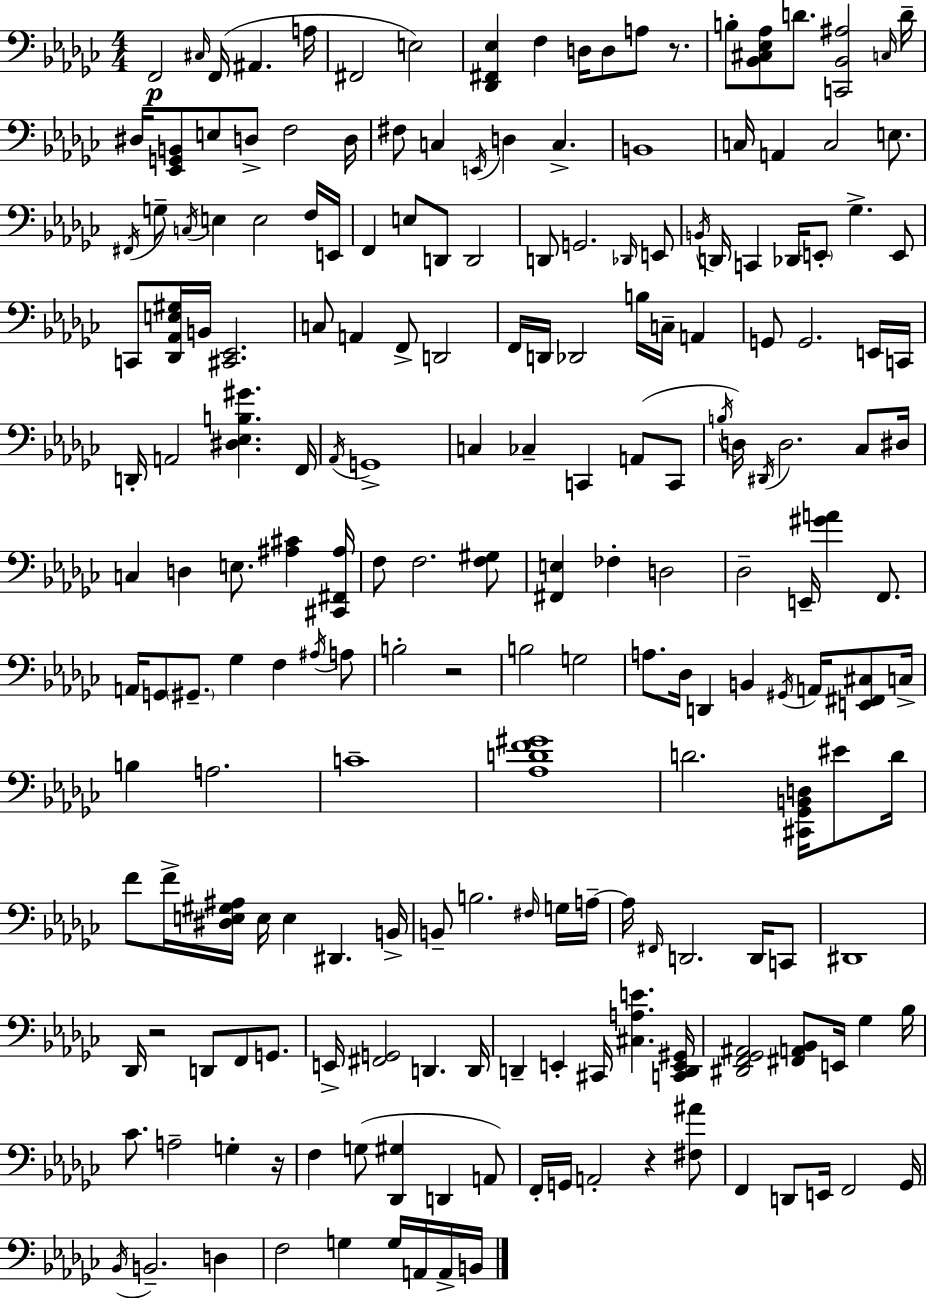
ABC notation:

X:1
T:
M:4/4
L:1/8
K:Ebm clef=bass
!p!F,,4 {^C,/2} (F,,/2 ^A,,3 =A,/2 | ^F,,4 =E,4) | [D,,^F,,E,]2 =F,2 =D,/2 =D, =A, z3/2 | .=B, [_B,,^C,E,A,] =D3/2 [=C,,_B,,^A,]4 {=C,/2} !tenuto!=D/2 |
^D,/2 [E,,=G,,=B,,] =E, !accent!=D, F,4 =D,/2 | ^F, =C,2 {/=E,,/2} =D,2 !accent!=C,3 | =B,,8 | =C,/2 =A,,2 =C,4 =E,3/2 |
{/^F,,/2} !tenuto!=G, {/=C,/2} =E,2 =E,4 =F,/2 =E,,/2 | F,,2 =E, =D,, =D,,4 | =D,, =G,,6 {_D,,/2} =E,, | {/=B,,/2} =D,,/2 =C,,2 _D,,/2 .=E,, !accent!G,3 =E,, |
=C,, [D,,A,,=E,^G,]/2 =B,,/2 [^C,,_E,,]6 | =C, =A,,2 !accent!F,, =D,,4 | F,,/2 =D,,/2 _D,,4 =B,/2 !tenuto!=C,/2 =A,,2 | =G,, =G,,6 =E,,/2 =C,,/2 |
.=D,,/2 =A,,4 [^D,E,=B,^G]3 F,,/2 | {/A,,/2} !accent!=G,,8 | =C,2 !tenuto!_C,2 =C,,2 (=A,, =C,, | {/=B,/2} =D,/2) {/^D,,/2} =D,6 C, ^D,/2 |
=C,2 =D,2 =E,3/2 [^A,^C]2 [^C,,^F,,^A,]/2 | F, F,6 [F,^G,] | [^F,,=E,]2 ._F,2 =D,4 | !tenuto!D,4 !tenuto!=E,,/2 [^G=A]2 F,,3/2 |
=A,,/2 =G,, !tenuto!^G,,3/2 _G,2 F,2 {/^A,/2} =A, | .=B,4 z4 | =B,4 =G,4 | =A,3/2 D,/2 =D,,2 =B,,2 {/^G,,/2} =A,,/2 [=E,,^F,,^C,] !accent!=C,/2 |
=B,2 =A,6 | !tenuto!=C8 | [A,=DF^G]8 | =D6 [^C,,G,,=B,,=D,]/2 ^E =D/2 |
F !accent!F/2 [^D,=E,^G,^A,]/2 =E,/2 =E,2 ^D,,3 !accent!=B,,/2 | !tenuto!=B,, =B,6 {^F,/2} =G,/2 !tenuto!=A,/2- | =A,/2 {^F,,/2} =D,,6 =D,,/2 =C,, | ^D,,8 |
D,,/2 z4 =D,, F,, =G,,3/2 | !accent!=E,,/2 [^F,,=G,,]4 =D,,3 =D,,/2 | !tenuto!=D,,2 .=E,,2 ^C,,/2 [^C,=A,=E]3 [=C,,=D,,=E,,^G,,]/2 | [^D,,F,,G,,^A,,]4 [^F,,=A,,B,,] =E,,/2 G,2 B,/2 |
C3/2 !tenuto!=A,4 .=G,2 z/2 | F,2 (=G, [D,,^G,]2 =D,,2 =A,,) | .F,,/2 =G,,/2 .=A,,4 z2 [^F,^A] | F,,2 =D,, =E,,/2 F,,4 G,,/2 |
{/B,,/2} !tenuto!=B,,6 =D,2 | F,4 =G,2 =G,/2 =A,,/2 !accent!=A,,/2 =B,,/2 |]